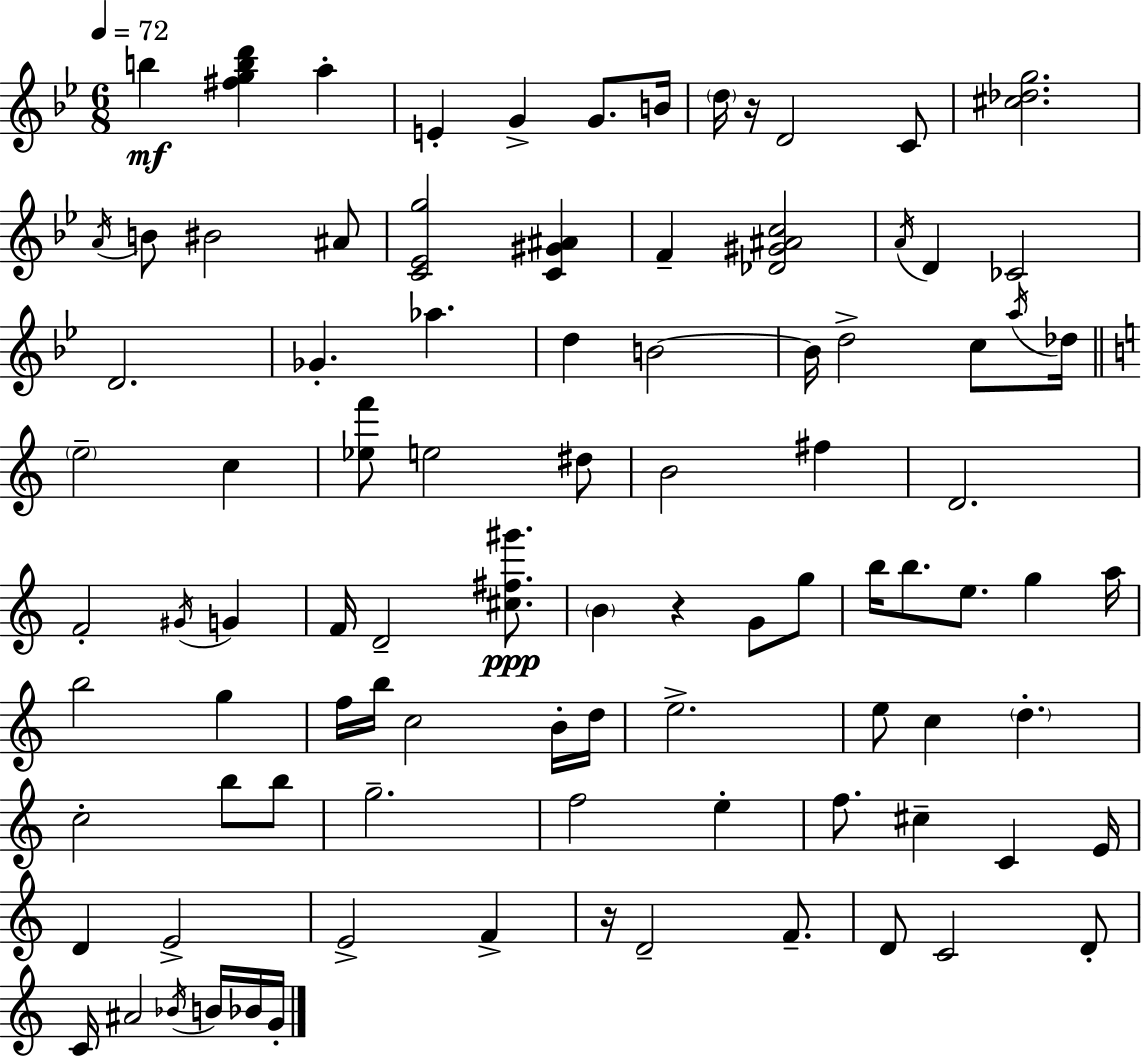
B5/q [F#5,G5,B5,D6]/q A5/q E4/q G4/q G4/e. B4/s D5/s R/s D4/h C4/e [C#5,Db5,G5]/h. {A4/s} B4/e B#4/h A#4/e [C4,Eb4,G5]/h [C4,G#4,A#4]/q F4/q [Db4,G#4,A#4,C5]/h {A4/s} D4/q Cb4/h D4/h. Gb4/q. Ab5/q. D5/q B4/h B4/s D5/h C5/e {A5/s} Db5/s E5/h C5/q [Eb5,F6]/e E5/h D#5/e B4/h F#5/q D4/h. F4/h {G#4/s} G4/q F4/s D4/h [C#5,F#5,G#6]/e. B4/q R/q G4/e G5/e B5/s B5/e. E5/e. G5/q A5/s B5/h G5/q F5/s B5/s C5/h B4/s D5/s E5/h. E5/e C5/q D5/q. C5/h B5/e B5/e G5/h. F5/h E5/q F5/e. C#5/q C4/q E4/s D4/q E4/h E4/h F4/q R/s D4/h F4/e. D4/e C4/h D4/e C4/s A#4/h {Bb4/s} B4/s Bb4/s G4/s